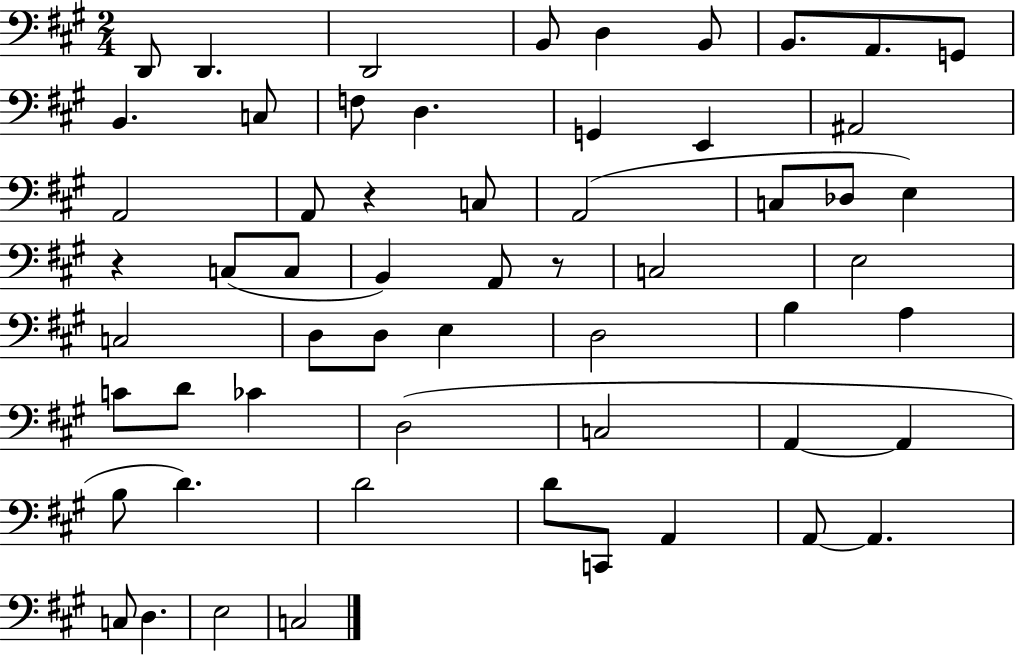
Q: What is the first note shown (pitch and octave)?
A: D2